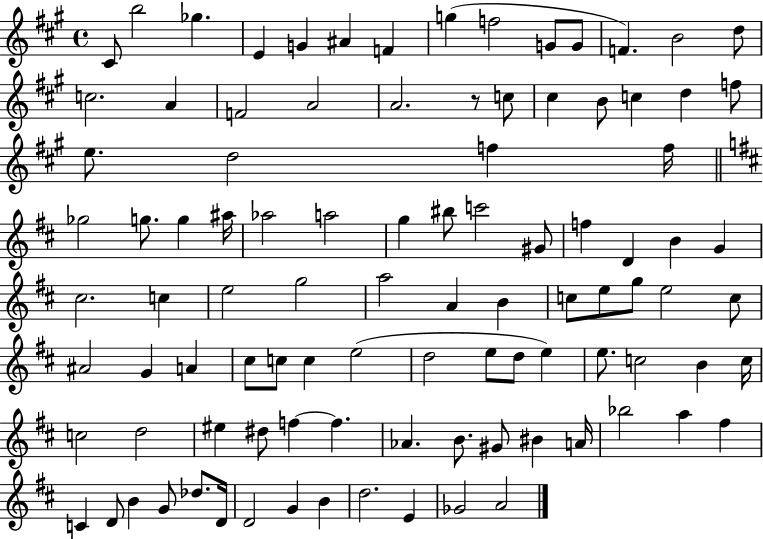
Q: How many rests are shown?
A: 1